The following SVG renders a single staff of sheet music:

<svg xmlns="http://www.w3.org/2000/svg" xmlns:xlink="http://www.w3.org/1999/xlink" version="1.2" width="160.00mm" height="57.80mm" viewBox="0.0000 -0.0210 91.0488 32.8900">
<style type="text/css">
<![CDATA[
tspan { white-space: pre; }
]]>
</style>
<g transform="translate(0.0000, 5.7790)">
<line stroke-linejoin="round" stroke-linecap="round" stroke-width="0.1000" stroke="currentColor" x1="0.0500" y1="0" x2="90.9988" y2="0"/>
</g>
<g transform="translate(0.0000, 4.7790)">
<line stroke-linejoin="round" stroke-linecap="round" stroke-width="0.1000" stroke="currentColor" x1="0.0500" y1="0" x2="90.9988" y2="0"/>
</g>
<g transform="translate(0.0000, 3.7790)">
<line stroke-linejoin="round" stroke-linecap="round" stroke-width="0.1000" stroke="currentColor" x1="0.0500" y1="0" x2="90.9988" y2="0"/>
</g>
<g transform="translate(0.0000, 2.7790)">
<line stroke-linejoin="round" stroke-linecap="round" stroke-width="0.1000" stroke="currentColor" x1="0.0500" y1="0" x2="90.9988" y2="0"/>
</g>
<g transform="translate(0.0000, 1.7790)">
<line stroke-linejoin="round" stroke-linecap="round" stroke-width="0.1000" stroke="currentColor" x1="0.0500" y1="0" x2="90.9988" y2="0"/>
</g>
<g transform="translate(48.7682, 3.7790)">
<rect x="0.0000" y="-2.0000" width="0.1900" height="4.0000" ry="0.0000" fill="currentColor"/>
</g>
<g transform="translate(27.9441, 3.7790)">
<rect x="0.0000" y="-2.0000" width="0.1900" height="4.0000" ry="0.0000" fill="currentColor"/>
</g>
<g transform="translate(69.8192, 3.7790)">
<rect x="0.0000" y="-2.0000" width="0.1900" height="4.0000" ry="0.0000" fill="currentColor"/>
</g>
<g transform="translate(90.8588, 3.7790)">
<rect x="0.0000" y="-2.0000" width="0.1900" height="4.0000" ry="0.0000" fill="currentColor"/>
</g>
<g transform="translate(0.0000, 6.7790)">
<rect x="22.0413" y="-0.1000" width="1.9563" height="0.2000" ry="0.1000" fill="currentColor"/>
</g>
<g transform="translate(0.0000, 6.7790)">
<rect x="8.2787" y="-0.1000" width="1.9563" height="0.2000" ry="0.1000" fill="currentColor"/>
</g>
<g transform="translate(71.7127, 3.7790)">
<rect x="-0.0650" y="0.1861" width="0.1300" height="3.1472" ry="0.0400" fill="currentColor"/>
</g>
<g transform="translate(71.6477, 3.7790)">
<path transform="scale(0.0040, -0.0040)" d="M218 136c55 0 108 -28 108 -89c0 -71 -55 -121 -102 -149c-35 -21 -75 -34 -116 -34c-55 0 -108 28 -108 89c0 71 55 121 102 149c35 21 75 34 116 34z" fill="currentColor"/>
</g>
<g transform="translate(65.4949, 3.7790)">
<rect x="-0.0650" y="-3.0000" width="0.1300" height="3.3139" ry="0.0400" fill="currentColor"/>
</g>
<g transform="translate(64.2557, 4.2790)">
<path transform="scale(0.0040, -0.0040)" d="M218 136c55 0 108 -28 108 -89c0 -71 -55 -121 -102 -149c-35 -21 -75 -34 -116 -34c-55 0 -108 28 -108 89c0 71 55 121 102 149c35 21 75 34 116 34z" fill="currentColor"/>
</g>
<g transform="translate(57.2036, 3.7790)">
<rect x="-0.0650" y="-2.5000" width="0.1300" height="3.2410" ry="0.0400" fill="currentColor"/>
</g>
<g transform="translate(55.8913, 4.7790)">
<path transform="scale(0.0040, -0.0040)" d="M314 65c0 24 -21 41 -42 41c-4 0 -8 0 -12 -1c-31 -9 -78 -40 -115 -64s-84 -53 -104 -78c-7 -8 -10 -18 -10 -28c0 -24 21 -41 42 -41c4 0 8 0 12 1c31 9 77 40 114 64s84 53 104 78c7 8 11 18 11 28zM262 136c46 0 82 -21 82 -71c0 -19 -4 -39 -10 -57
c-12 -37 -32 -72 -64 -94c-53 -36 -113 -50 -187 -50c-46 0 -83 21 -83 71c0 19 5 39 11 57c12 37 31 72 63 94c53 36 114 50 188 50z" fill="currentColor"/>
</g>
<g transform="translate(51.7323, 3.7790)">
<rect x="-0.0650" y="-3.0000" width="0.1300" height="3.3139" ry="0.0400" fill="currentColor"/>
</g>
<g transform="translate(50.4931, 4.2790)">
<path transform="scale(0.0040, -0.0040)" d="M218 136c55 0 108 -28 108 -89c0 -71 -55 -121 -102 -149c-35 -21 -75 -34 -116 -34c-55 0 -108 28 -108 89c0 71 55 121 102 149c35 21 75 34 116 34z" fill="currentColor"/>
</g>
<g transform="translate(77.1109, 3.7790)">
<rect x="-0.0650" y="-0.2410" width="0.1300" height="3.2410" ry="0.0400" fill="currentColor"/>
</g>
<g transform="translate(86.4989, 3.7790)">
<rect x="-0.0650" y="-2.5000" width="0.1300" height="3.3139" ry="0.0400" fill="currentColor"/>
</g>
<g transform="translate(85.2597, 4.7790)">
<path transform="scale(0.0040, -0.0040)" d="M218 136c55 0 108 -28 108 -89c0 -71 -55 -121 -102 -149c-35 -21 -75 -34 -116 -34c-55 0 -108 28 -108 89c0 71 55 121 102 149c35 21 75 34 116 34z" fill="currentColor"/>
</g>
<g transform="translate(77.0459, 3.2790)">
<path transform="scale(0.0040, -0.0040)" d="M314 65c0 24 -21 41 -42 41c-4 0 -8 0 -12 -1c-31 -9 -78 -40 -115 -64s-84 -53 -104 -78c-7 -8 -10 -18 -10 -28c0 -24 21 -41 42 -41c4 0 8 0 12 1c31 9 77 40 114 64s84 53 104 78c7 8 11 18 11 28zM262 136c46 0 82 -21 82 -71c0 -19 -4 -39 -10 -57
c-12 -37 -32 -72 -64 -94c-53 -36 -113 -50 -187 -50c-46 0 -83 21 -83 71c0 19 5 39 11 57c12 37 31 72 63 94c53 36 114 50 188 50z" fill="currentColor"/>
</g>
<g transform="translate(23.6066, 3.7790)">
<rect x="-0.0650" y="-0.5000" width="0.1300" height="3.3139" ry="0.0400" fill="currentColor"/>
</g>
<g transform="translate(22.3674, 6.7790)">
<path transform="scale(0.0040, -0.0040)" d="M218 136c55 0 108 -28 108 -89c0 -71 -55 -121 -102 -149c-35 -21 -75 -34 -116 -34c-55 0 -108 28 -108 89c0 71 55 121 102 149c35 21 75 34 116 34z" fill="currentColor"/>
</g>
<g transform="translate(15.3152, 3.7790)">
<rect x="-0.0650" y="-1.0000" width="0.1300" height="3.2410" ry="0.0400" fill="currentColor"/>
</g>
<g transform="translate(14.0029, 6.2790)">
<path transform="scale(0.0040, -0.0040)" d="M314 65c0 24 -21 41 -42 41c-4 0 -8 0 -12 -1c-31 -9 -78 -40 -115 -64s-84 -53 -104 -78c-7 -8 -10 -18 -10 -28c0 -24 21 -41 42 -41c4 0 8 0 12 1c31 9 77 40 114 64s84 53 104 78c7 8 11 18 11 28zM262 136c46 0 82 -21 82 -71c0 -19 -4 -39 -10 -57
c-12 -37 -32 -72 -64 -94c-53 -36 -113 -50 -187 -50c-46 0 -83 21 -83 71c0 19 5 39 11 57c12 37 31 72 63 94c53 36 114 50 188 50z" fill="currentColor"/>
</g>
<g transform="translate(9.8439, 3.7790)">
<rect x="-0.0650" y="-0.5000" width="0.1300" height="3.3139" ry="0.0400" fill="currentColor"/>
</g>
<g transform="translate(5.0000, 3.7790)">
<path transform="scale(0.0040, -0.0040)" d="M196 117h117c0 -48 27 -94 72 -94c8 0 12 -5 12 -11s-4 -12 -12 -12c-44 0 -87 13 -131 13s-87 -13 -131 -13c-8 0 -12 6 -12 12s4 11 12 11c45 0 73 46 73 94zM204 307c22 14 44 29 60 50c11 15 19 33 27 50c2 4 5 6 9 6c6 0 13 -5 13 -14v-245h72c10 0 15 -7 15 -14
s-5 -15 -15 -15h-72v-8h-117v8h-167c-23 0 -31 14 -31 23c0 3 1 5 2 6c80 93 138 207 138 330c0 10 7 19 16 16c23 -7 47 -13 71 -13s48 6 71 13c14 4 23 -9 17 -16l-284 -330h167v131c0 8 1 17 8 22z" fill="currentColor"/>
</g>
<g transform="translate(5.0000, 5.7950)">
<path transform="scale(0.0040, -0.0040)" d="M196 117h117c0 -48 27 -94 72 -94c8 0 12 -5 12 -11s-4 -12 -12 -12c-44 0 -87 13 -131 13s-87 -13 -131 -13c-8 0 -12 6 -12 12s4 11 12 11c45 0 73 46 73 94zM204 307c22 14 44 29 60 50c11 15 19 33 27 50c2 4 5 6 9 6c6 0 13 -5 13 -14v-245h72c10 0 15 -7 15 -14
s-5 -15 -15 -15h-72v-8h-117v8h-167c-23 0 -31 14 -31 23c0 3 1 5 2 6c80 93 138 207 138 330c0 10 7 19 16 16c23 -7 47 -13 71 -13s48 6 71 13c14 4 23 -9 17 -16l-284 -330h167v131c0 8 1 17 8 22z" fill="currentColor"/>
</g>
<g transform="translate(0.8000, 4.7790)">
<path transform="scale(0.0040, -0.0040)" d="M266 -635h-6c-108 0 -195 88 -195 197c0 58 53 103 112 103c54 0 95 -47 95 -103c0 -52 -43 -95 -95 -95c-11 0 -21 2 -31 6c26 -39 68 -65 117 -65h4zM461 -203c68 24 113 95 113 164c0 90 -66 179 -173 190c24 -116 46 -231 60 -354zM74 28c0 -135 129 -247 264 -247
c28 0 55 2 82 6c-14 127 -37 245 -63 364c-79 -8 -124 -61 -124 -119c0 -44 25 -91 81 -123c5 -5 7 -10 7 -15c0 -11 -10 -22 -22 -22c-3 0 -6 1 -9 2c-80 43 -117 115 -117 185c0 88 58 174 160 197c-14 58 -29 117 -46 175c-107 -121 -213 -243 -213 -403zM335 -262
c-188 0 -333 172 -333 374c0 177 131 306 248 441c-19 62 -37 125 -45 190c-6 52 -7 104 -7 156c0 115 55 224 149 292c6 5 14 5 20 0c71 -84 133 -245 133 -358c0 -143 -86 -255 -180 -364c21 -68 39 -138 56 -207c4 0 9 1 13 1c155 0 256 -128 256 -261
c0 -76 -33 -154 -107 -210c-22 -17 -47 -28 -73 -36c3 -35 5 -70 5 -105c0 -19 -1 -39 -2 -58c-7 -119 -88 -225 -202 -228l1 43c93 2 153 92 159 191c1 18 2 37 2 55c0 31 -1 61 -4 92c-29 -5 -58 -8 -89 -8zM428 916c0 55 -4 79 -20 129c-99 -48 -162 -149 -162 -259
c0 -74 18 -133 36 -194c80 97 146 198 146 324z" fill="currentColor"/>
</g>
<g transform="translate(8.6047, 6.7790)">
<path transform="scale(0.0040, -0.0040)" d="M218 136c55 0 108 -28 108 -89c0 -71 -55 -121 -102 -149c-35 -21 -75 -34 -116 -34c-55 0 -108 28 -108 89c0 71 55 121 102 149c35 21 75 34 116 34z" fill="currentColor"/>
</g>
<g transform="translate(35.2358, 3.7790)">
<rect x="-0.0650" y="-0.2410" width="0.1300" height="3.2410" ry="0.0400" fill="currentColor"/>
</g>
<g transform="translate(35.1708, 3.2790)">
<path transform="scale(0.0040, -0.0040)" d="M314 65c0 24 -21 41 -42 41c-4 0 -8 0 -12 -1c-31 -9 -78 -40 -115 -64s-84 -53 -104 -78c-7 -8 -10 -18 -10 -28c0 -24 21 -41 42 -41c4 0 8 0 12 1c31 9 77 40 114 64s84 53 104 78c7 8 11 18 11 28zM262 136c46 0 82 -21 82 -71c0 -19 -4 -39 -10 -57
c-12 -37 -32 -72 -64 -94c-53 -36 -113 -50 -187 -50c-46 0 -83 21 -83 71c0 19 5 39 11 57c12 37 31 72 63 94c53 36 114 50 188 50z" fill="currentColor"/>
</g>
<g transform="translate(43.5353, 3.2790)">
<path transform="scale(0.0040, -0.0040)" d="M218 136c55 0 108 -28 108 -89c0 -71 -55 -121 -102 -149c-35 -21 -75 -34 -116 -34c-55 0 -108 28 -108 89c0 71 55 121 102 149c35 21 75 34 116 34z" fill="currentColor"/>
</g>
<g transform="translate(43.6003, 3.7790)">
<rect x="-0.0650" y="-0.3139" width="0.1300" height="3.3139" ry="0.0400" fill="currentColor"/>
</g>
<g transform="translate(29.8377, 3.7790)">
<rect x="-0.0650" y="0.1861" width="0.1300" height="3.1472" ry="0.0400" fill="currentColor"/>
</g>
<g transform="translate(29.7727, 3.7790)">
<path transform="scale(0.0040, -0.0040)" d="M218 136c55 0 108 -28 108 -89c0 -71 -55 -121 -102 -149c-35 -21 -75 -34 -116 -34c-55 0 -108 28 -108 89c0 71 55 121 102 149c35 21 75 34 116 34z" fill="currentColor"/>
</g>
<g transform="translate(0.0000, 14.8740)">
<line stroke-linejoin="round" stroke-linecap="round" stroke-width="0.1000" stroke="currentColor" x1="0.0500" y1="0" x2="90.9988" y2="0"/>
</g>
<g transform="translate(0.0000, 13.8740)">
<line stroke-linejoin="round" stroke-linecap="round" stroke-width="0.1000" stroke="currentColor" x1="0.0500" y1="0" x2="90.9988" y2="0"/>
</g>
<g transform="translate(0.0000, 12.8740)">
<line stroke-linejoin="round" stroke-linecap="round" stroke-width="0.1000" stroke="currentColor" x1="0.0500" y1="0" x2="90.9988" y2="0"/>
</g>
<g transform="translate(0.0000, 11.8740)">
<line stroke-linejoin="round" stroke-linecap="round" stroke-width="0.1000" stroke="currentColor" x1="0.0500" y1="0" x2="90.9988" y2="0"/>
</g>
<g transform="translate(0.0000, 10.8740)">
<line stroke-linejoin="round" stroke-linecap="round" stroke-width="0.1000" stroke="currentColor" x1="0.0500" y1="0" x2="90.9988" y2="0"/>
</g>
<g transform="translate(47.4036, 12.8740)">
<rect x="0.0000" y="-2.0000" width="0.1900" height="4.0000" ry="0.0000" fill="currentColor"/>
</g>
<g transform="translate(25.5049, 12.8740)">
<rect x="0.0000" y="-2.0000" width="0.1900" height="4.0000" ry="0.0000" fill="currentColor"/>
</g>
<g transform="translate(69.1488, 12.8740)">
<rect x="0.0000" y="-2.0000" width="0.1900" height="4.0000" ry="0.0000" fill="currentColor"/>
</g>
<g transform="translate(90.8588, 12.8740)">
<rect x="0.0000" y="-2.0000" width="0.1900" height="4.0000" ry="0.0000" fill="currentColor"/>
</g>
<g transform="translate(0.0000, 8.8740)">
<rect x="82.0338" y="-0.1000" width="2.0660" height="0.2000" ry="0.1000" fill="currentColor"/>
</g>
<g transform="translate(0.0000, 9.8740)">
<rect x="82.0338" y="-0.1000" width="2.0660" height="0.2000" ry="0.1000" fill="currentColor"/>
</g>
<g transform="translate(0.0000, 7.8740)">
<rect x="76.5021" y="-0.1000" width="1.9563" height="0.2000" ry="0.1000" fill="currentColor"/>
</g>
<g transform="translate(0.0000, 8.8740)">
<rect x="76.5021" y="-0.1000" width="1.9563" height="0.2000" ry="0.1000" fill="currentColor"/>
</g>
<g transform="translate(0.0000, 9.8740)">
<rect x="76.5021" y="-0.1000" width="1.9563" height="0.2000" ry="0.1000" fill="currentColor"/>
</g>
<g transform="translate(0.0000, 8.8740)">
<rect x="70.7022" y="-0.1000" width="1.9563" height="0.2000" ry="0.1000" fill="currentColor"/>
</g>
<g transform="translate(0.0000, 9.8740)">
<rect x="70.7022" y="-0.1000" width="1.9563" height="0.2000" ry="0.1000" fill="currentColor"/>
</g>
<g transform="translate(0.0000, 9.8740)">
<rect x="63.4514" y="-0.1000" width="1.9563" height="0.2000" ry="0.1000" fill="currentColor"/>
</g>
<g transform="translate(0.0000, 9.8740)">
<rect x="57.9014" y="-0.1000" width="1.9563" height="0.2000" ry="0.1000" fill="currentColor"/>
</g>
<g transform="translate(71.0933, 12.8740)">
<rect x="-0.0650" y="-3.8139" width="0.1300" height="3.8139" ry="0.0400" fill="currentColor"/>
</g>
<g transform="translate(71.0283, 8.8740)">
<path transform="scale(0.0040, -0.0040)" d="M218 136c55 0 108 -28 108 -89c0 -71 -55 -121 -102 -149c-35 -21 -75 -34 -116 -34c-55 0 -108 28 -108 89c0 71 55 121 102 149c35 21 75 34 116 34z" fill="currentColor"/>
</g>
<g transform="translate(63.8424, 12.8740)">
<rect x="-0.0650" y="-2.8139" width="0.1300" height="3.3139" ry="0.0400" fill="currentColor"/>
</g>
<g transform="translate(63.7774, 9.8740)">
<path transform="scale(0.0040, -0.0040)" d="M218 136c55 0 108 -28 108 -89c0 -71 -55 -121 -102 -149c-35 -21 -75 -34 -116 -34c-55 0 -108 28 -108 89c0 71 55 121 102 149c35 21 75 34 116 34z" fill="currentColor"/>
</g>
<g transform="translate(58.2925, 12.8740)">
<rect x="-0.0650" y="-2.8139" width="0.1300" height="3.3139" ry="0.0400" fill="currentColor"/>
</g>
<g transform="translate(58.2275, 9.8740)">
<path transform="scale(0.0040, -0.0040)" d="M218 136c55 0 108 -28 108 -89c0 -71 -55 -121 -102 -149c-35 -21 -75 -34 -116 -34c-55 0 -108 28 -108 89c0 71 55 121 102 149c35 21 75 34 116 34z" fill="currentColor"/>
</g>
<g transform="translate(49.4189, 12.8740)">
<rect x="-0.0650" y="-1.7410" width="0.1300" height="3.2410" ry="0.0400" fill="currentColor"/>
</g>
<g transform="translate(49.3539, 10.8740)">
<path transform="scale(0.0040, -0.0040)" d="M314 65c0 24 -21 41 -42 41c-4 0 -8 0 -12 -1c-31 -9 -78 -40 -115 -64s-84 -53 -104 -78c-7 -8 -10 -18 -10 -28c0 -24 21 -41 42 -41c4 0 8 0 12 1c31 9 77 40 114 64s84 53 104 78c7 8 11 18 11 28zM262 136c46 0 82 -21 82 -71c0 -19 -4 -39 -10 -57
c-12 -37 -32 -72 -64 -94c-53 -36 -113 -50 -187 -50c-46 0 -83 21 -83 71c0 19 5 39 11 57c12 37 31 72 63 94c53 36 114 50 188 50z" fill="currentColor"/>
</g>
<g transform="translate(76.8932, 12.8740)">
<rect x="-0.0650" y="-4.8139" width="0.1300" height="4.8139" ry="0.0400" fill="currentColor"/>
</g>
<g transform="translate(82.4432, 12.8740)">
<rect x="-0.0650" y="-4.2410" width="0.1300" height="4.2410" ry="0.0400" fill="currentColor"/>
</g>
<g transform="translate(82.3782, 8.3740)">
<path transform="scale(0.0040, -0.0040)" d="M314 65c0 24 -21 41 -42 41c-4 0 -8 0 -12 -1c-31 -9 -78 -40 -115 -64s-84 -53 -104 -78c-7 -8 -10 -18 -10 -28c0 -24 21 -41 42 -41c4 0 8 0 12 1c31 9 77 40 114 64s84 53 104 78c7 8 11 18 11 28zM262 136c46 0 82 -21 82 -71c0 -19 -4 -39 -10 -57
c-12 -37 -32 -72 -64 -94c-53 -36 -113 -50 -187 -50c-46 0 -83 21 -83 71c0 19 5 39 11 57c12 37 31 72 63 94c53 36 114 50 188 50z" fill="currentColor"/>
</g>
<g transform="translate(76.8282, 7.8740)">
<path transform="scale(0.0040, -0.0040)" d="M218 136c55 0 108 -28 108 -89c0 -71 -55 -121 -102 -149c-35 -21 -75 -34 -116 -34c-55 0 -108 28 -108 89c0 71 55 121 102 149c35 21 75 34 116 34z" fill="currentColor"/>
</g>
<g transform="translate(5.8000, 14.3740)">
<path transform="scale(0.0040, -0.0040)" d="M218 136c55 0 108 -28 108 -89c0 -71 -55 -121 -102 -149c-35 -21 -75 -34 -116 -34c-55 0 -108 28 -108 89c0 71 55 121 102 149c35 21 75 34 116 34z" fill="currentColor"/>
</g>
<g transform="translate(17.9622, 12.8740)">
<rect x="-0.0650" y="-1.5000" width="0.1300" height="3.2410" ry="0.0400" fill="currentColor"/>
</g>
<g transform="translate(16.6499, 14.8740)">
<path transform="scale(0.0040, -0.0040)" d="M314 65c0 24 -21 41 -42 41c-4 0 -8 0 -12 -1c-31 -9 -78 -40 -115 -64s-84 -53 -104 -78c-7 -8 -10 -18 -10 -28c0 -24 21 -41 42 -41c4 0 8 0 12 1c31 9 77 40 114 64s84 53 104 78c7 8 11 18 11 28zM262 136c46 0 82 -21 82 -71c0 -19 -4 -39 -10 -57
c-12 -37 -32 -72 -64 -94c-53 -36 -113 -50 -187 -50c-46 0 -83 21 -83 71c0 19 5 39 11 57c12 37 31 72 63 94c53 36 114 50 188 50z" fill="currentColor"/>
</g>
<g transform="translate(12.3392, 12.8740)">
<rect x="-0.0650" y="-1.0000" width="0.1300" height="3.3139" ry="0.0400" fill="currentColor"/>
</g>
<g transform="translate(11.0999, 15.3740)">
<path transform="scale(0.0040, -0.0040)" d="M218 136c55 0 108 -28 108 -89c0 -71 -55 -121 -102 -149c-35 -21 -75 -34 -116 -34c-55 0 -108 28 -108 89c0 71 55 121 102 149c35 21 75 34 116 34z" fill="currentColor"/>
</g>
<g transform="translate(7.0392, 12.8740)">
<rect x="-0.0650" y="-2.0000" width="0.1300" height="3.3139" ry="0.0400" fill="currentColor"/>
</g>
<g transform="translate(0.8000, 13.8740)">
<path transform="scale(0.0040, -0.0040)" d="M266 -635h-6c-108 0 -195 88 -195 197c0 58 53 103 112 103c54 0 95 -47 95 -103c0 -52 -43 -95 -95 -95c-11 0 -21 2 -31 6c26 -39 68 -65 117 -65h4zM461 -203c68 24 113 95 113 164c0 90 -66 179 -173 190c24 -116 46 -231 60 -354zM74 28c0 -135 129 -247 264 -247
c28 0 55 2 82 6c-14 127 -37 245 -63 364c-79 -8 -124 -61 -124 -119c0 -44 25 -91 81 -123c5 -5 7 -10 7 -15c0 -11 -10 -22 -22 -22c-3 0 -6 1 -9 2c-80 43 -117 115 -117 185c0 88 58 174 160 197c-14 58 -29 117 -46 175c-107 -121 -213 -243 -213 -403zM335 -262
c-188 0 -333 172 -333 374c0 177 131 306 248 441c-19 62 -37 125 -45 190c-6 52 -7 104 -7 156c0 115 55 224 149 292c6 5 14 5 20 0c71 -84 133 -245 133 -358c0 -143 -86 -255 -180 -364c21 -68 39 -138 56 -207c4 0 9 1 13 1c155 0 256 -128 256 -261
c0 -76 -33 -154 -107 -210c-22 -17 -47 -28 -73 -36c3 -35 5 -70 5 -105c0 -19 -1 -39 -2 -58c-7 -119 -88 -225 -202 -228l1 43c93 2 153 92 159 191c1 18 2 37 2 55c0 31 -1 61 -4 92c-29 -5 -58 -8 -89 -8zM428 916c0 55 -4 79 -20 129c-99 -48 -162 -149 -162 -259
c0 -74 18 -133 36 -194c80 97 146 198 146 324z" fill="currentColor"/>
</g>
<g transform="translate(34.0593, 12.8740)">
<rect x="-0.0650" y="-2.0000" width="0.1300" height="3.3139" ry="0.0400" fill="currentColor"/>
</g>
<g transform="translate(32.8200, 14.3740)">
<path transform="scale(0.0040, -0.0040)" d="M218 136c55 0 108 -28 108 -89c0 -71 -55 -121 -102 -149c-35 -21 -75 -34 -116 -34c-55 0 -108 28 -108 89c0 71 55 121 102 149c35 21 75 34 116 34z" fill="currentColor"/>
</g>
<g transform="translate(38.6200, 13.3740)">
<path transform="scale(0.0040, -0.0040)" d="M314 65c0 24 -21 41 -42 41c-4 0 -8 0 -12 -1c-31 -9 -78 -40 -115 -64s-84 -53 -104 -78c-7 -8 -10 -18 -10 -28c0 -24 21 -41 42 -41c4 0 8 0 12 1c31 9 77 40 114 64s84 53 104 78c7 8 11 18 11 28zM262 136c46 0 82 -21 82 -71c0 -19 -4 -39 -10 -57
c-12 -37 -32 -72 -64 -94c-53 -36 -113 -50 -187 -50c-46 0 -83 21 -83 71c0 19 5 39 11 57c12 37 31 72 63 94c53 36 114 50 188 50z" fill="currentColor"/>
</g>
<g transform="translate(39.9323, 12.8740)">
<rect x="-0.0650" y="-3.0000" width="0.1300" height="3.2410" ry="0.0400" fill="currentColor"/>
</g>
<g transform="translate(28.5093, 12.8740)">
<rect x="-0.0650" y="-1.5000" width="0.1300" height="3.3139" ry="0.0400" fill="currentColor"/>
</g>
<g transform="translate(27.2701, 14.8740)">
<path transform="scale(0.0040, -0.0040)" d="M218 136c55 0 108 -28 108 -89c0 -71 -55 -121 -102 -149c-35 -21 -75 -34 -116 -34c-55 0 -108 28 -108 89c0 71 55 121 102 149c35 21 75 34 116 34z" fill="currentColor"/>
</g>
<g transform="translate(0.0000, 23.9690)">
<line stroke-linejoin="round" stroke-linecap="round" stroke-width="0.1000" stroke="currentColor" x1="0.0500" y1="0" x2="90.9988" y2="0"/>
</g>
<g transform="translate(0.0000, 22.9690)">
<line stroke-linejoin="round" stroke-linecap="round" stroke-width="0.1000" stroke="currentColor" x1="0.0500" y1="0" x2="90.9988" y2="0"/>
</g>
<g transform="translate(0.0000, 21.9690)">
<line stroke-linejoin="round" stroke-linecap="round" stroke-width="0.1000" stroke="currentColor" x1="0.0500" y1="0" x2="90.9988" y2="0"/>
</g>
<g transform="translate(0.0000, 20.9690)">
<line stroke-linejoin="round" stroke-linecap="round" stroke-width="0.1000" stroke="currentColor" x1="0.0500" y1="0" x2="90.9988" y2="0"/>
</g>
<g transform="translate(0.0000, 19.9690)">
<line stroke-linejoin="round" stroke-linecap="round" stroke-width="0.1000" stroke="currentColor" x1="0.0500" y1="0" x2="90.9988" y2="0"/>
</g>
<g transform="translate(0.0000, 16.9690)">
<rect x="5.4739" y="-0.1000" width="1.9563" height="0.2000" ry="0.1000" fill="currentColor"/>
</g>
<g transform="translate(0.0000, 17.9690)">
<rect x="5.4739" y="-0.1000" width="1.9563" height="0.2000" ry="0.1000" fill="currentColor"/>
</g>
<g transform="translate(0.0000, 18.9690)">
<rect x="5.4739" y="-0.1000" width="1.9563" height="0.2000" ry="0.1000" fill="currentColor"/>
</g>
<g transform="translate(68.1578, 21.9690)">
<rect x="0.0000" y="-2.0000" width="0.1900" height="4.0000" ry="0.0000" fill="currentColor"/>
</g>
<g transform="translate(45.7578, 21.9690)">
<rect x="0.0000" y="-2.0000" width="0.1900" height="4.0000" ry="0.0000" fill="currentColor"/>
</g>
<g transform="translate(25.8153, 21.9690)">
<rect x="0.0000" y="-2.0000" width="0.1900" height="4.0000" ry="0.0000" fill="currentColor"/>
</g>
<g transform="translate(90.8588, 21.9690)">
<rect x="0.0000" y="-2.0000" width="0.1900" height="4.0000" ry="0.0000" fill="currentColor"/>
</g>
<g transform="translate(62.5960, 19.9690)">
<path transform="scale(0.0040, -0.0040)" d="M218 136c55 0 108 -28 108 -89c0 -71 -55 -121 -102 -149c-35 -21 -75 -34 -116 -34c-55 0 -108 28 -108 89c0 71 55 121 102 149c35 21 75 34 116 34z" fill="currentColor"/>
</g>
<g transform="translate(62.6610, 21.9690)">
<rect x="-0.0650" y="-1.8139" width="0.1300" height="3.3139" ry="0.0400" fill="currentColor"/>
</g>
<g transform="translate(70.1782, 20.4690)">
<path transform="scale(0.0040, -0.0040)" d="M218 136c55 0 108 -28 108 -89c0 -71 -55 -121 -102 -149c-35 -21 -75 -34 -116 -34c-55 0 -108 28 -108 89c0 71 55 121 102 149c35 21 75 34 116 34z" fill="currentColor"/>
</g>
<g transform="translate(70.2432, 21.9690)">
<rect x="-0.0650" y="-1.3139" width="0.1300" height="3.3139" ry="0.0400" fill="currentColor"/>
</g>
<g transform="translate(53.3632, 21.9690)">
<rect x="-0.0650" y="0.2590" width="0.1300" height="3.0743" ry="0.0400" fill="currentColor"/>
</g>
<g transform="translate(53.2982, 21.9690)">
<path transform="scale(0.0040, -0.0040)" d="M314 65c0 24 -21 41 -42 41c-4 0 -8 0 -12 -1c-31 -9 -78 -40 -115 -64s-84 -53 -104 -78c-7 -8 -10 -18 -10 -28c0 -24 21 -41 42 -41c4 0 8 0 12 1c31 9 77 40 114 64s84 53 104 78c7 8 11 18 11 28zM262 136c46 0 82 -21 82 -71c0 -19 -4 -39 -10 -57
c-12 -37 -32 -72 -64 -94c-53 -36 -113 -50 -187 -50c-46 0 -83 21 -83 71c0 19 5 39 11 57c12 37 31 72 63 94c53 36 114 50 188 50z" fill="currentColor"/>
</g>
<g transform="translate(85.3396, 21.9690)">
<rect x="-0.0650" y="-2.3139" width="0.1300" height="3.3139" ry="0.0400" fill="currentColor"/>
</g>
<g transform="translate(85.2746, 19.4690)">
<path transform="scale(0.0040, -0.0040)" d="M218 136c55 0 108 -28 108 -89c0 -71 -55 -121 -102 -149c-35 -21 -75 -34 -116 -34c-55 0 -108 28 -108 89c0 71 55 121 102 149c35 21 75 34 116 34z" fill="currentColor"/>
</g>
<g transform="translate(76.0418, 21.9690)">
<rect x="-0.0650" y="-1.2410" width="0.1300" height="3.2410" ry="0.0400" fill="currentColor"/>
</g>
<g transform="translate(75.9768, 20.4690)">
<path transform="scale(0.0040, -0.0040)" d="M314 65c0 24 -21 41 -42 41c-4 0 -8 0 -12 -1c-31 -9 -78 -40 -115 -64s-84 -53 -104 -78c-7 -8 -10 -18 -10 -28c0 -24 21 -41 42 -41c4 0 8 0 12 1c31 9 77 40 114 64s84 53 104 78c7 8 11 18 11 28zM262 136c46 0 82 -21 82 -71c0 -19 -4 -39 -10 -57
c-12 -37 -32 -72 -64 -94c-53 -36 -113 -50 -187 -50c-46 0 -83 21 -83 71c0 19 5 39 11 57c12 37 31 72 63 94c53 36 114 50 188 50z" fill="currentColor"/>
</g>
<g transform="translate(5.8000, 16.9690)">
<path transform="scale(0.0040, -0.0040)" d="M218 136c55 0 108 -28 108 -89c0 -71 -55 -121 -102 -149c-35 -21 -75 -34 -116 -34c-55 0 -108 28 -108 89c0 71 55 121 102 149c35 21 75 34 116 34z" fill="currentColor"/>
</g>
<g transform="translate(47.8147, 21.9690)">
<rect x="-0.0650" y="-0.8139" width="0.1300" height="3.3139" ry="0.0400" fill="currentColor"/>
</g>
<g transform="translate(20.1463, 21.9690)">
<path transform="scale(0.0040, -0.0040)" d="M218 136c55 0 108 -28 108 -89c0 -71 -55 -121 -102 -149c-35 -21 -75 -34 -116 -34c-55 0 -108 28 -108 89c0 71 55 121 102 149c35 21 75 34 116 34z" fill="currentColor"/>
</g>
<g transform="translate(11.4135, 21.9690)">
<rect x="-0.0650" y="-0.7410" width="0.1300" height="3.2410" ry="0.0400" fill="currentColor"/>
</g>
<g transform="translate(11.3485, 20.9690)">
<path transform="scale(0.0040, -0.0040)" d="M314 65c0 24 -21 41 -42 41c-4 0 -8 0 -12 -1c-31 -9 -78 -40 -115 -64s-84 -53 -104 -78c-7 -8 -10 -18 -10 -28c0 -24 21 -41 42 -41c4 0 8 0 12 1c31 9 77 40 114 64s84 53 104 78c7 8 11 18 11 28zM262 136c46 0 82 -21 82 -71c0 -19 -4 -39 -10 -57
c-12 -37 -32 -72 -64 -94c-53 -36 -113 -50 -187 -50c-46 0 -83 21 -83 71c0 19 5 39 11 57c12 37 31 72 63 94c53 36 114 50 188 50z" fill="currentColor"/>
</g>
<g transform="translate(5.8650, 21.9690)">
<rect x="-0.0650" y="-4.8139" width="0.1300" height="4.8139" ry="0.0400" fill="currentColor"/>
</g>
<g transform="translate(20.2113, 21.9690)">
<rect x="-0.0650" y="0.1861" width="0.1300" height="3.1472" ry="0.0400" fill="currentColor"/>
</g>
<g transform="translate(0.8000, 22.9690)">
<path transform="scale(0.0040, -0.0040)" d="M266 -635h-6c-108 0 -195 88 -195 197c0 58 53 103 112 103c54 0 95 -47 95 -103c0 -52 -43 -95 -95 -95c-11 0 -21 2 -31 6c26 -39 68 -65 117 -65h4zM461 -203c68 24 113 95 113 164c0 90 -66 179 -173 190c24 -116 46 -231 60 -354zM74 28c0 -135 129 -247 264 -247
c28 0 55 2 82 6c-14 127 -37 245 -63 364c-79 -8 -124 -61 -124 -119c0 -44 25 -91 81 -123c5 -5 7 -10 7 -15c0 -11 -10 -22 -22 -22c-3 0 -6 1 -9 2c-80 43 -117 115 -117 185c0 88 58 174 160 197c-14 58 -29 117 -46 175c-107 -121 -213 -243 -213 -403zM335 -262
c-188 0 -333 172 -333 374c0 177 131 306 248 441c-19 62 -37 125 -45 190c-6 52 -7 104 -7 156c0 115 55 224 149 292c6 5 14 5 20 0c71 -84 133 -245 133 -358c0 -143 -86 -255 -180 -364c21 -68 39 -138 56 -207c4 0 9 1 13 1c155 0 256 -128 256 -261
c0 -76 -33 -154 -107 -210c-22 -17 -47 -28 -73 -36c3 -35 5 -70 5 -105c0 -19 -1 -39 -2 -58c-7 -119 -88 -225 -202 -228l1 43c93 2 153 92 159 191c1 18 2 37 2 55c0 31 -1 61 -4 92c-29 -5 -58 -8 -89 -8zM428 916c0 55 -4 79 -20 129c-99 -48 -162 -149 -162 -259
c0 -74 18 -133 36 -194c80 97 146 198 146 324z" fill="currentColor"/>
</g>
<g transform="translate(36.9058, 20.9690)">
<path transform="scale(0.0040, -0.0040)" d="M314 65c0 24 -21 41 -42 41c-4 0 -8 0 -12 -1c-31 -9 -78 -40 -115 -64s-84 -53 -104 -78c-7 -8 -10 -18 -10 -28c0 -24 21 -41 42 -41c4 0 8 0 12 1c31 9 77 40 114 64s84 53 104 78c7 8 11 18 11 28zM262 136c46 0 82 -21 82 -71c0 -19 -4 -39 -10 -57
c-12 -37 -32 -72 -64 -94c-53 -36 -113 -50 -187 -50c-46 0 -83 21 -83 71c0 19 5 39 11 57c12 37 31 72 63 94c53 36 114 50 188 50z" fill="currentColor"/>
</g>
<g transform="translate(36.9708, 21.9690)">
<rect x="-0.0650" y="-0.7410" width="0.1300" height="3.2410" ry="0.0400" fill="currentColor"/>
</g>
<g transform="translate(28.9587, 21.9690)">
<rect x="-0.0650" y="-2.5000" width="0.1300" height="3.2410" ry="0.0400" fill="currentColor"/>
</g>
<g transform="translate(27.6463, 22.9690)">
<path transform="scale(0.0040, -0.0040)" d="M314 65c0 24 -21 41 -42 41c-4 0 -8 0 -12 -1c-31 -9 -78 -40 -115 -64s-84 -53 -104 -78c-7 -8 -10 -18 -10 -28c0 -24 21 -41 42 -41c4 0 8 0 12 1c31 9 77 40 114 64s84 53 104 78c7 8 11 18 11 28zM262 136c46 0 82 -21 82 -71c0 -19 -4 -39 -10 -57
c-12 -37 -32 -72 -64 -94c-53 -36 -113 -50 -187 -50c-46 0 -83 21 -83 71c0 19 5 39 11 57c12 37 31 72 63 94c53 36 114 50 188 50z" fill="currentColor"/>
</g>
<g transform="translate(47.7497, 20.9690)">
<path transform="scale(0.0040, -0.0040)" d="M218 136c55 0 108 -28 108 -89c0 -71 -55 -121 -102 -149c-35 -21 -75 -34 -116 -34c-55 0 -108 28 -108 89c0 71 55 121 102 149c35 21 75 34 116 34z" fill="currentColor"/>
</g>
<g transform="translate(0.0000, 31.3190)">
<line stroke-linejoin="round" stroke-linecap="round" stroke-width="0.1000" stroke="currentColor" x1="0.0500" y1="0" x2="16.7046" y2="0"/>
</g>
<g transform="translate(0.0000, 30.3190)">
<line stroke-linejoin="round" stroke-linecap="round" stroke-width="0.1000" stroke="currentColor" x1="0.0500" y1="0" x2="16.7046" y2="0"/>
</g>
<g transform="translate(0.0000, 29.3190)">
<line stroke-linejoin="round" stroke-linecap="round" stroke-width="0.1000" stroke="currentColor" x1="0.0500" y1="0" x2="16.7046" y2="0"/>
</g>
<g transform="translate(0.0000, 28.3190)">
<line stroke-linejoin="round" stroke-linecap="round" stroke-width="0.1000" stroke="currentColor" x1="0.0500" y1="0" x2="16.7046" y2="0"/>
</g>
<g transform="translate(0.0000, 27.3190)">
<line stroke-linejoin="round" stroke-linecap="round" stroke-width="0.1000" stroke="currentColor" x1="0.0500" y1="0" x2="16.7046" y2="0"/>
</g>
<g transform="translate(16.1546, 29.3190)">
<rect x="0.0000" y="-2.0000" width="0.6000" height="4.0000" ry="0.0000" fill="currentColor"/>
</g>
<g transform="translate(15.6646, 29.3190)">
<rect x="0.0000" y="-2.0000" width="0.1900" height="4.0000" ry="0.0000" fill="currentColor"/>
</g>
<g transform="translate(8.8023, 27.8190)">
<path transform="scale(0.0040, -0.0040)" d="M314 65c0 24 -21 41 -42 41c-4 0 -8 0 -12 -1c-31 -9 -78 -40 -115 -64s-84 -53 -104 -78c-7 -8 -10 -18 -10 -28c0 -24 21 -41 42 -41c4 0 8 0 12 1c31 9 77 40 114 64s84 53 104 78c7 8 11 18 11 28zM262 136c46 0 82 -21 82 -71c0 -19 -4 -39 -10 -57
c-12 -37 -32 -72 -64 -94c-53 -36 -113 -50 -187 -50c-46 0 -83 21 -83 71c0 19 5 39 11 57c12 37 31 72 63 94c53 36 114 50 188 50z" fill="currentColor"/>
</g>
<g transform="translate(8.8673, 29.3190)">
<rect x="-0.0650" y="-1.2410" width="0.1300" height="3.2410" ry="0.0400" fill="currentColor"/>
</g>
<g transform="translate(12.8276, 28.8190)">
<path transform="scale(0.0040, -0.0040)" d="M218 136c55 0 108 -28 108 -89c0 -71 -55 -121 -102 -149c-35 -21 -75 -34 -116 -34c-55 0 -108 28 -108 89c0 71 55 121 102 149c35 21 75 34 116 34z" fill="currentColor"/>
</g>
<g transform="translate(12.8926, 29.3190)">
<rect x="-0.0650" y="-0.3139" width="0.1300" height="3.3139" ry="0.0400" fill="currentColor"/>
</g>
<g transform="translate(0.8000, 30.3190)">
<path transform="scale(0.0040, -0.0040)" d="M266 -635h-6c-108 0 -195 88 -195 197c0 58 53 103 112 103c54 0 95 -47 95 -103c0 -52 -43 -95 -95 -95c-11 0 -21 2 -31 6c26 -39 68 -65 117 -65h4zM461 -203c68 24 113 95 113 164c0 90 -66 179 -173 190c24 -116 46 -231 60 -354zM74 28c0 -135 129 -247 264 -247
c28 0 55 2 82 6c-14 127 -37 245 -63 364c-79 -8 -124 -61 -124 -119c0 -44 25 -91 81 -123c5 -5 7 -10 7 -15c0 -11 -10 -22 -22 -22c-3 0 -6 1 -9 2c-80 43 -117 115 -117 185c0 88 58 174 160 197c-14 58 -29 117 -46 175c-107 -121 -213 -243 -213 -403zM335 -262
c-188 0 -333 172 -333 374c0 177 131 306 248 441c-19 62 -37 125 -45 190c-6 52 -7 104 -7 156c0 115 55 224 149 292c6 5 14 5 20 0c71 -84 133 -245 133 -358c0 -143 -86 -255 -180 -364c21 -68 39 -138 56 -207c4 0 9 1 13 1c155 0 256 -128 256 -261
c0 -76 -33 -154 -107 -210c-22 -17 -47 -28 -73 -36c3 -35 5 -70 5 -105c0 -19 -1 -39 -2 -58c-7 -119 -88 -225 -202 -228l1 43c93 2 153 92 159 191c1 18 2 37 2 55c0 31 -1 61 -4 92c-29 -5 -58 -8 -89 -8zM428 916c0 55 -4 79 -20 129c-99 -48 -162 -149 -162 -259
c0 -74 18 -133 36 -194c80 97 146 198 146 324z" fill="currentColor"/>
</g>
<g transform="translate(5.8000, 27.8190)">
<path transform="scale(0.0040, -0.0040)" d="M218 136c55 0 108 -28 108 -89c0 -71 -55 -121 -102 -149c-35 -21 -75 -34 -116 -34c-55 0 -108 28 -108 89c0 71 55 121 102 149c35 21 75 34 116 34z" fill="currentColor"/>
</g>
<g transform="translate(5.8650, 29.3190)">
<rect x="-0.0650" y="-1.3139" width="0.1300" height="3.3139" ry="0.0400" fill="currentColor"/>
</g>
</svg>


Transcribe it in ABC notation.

X:1
T:
M:4/4
L:1/8
K:C
C2 D4 C2 | B2 c4 c2 | A2 G4 A2 | B2 c4 G2 |
F2 D2 E4 | E2 F2 A4 | f4 a2 a2 | c'2 e'2 d'4 |
e'2 d4 B2 | G4 d4 | d2 B4 f2 | e2 e4 g2 |
e2 e4 c2 |]